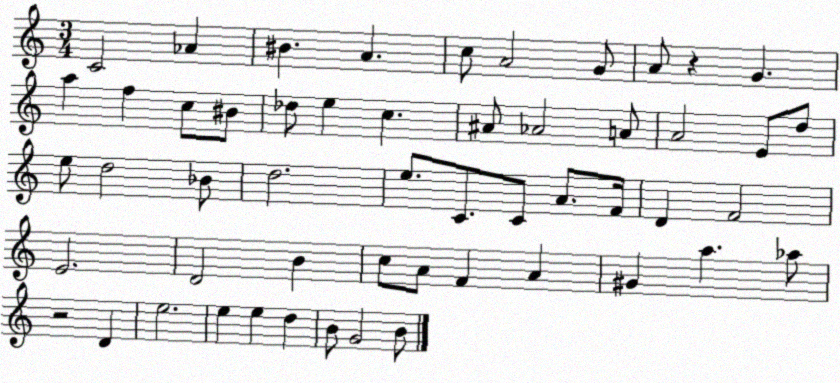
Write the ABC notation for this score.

X:1
T:
M:3/4
L:1/8
K:C
C4 _A2 | ^B3 A3 | c A4 G | A z2 G3 |
a2 f2 c ^B | _d e2 c3 | ^A _A4 =A | A4 E d |
e d4 _B | d6 | e3/2 C3/2 C A3/2 F/2 | D2 F4 |
E6 | D4 B2 | c A F2 A2 | ^G2 a3 _a |
z4 D2 | e6 | e2 e2 d2 | B G4 B |]